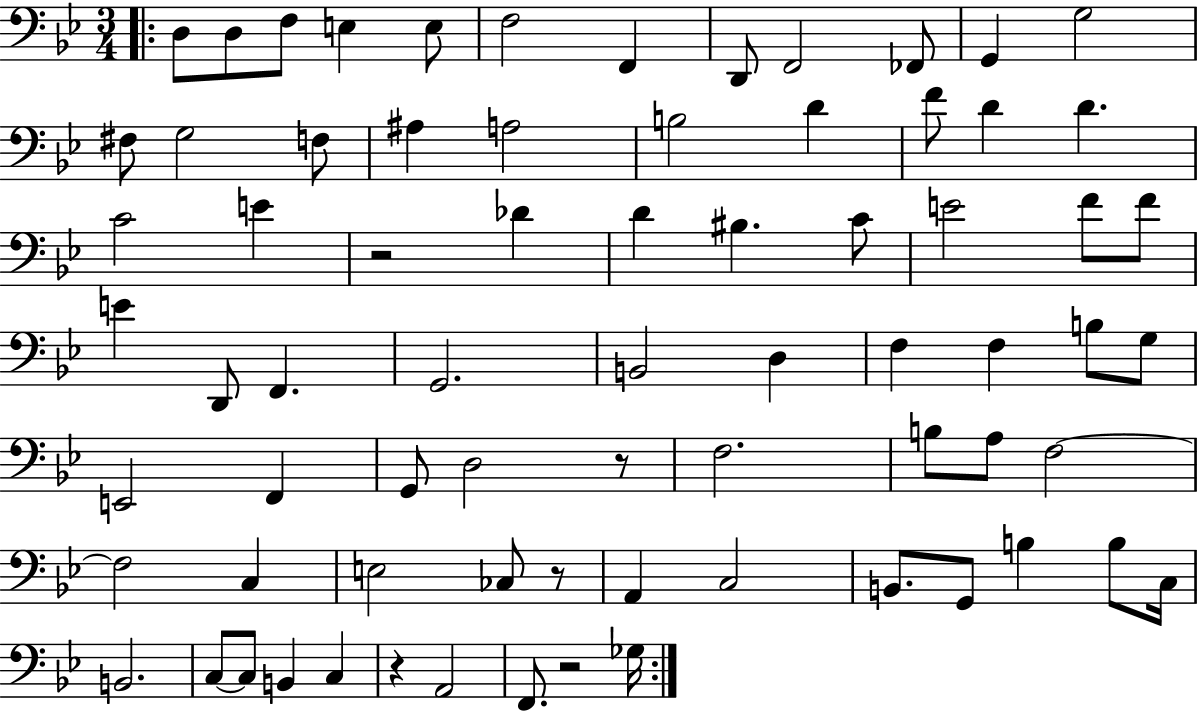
{
  \clef bass
  \numericTimeSignature
  \time 3/4
  \key bes \major
  \repeat volta 2 { \bar ".|:" d8 d8 f8 e4 e8 | f2 f,4 | d,8 f,2 fes,8 | g,4 g2 | \break fis8 g2 f8 | ais4 a2 | b2 d'4 | f'8 d'4 d'4. | \break c'2 e'4 | r2 des'4 | d'4 bis4. c'8 | e'2 f'8 f'8 | \break e'4 d,8 f,4. | g,2. | b,2 d4 | f4 f4 b8 g8 | \break e,2 f,4 | g,8 d2 r8 | f2. | b8 a8 f2~ | \break f2 c4 | e2 ces8 r8 | a,4 c2 | b,8. g,8 b4 b8 c16 | \break b,2. | c8~ c8 b,4 c4 | r4 a,2 | f,8. r2 ges16 | \break }
}